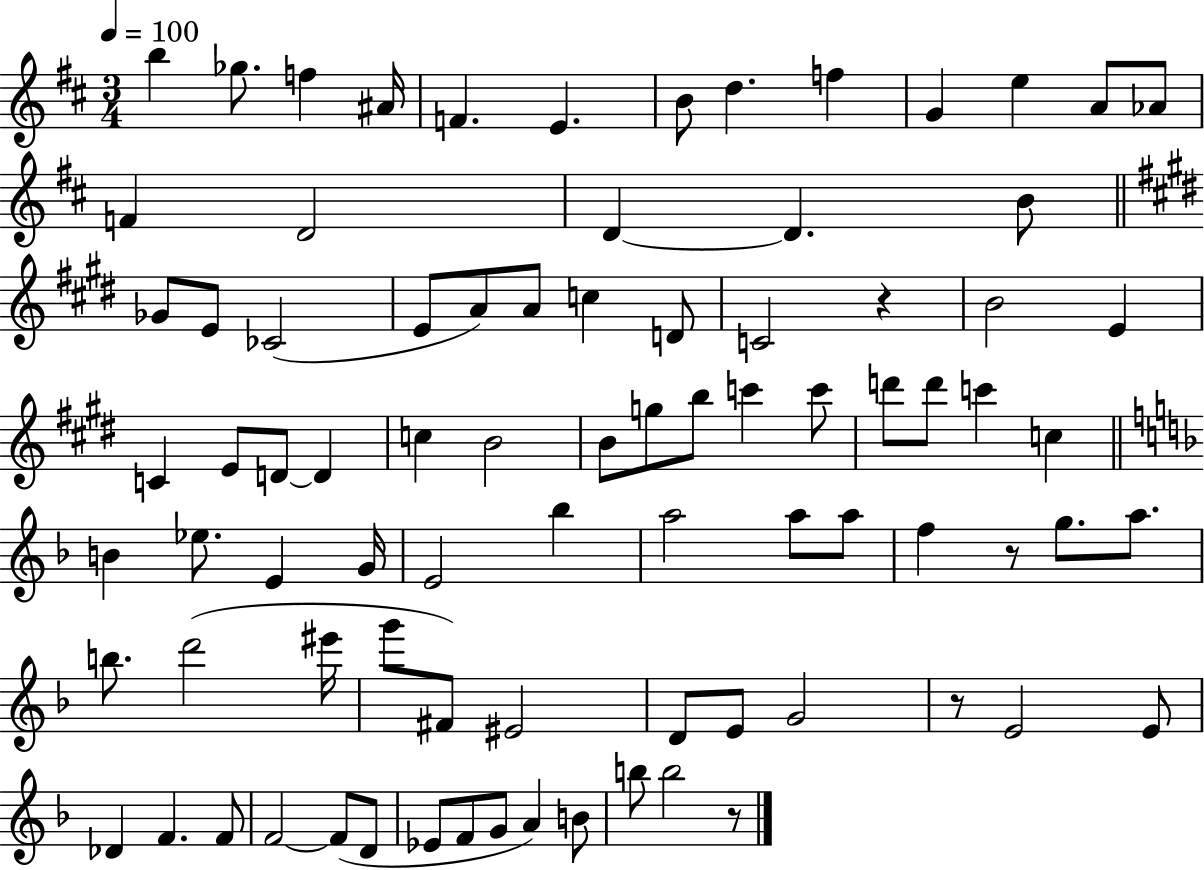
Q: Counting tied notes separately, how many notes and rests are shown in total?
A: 84